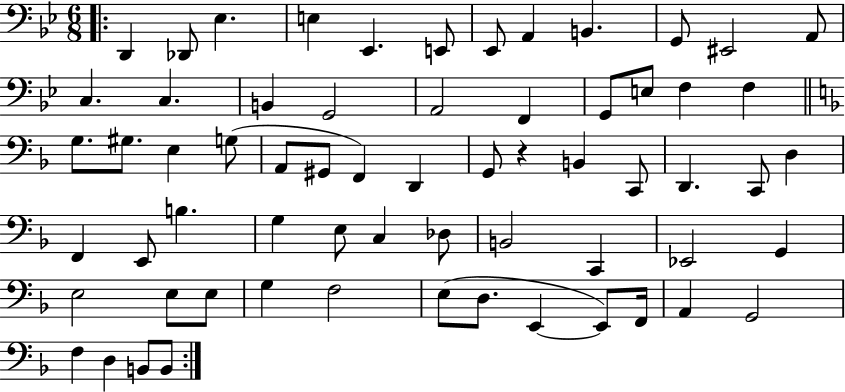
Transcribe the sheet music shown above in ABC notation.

X:1
T:
M:6/8
L:1/8
K:Bb clef=bass
|: D,,2 _D,, E,3 | =E,2 _E,,3 =E,, | E,, A,,2 =B,,3 | G,, ^E,,4 A,, |
C,3 C,3 | =B,,2 G,,4 | A,,4 F,,2 | G,, =E, F,2 F,2 ||
K:Dm clef=bass
G,3/2 ^G,3/2 E,2 (=G, | A,, ^G,, F,,2) D,,2 | G,, z2 =B,,2 C,, | D,,3 C,, D,2 |
F,,2 E,, =B,3 | G,2 E, C,2 _D, | =B,,4 C,,2 | _E,,4 G,,2 |
E,4 E, E, | G,2 F,4 | (E, D,3/2 E,,2- E,,) F,,/2 | A,,2 G,,4 |
F,2 D,2 =B,, =B,, :|